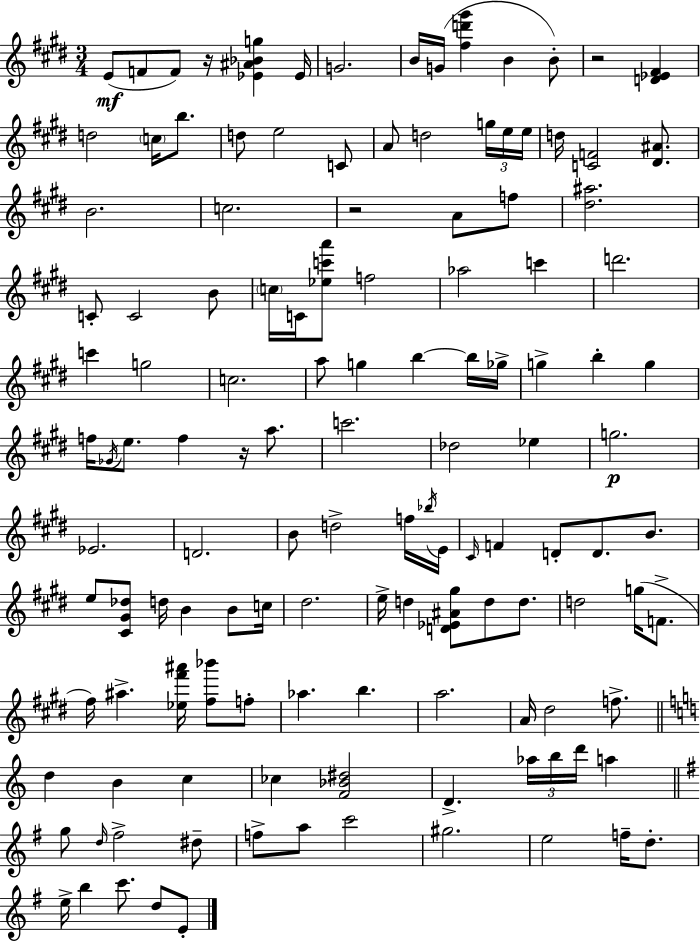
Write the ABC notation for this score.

X:1
T:
M:3/4
L:1/8
K:E
(!mf!E =F =F) z/2 [_E^A_B=g]2 _E/2 | =G6 | B/2 (=G/2 [f=d'^g']2 B2 .B) | z4 [=D_EF]2 |
=d4 =c/2 b3/2 | =d e4 =C | A =d4 (3=g/2 e/2 e/2 | =d/2 [=C=F]4 [^D^A]3/2 |
B6 | =c6 | z4 A =f | [d^a]6 |
.=C =C4 B | =c/2 =C/2 [_e=c'a'] =f4 | _a4 =c'2 | =d'6 |
=c'2 =g4 | =c6 | a =g2 b2- b/2 !accent!_g/2 | !accent!=g2 .b2 =g2 |
=f/2 {/_G/2} e3/2 =f2 z/2 a3/2 | =c'6 | _d4 _e2 | !p!=g6 |
_E6 | =D6 | B !accent!=d4 =f/2 {/_b/2} E/2 | {C/2} =F2 .=D =D3/2 B3/2 |
e [CG_d] =d/2 B2 B =c/2 | d6 | !accent!e/2 =d2 [=D_E^Ag] =d =d3/2 | =d4 (=g/2 !accent!=F3/2 |
f/2) !accent!^a3 [_ef'^a']/2 [f_b'] .=f | _a3 b3 | a6 | A/2 d4 !accent!=f3/2 ||
K:C
d2 B2 c2 | _c2 [F_B^d]4 | !accent!D3 (3_a/2 b/2 d'/2 =a2 ||
K:Em
g {d/2} !accent!f4 !tenuto!^d | !accent!=f a c'4 | ^g6 | e4 !tenuto!=f/2 .d3/2 |
!accent!e/2 b2 c'3/2 d .E |]